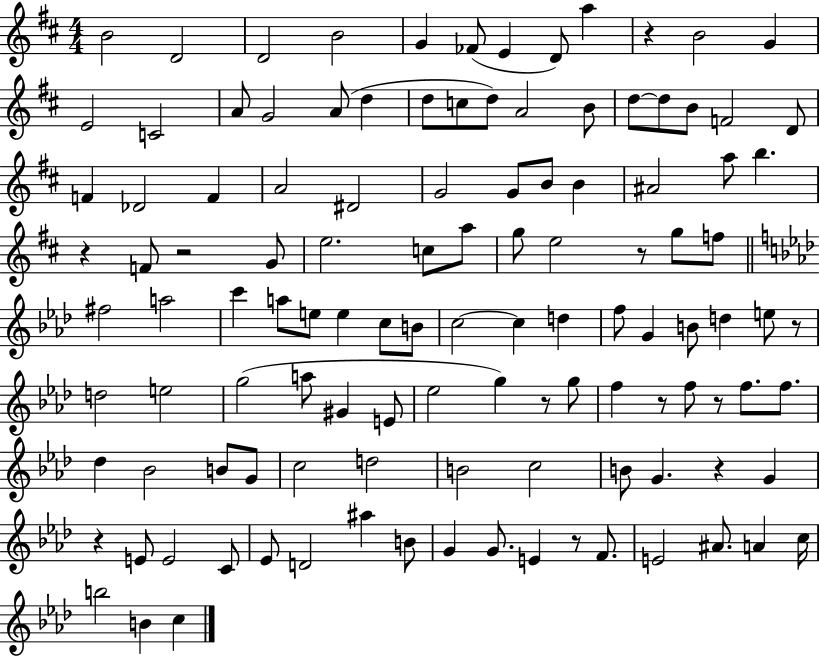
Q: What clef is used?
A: treble